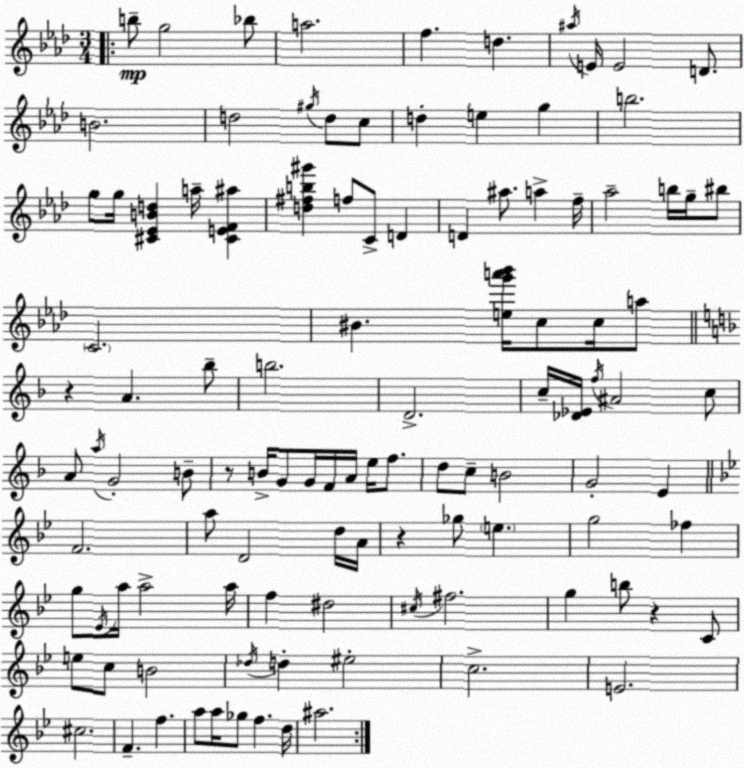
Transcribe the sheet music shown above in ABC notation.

X:1
T:
M:3/4
L:1/8
K:Fm
|: !mp!!tenuto!=b g4 _b | =a6 | f3 =d3 | {/^a/2} =E/2 =E4 =D3/2 |
=B6 | =d4 {/^g/2} =d c | .=d2 =e2 g2 | =b6 |
g g/2 [^CE=B=d]2 !tenuto!=a/2 [^C=EF^a]2 | [=d^f=b^g']2 =f !accent!C =D2 | =D2 ^a3/2 !accent!=a2 !tenuto!f/2 | !tenuto!a4 =b/2 !tenuto!g/2 ^b |
C6 | ^B3 [=eg'=a'_b']/2 c c/2 =a ||
K:F
z2 A3 !tenuto!b | =b6 | !accent!D6 | !tenuto!c/2 [_D_E]/2 {/f/2} ^A4 c |
A {/a/2} .G4 !tenuto!=B | z !accent!=B/2 G G/2 F/2 A/2 e/2 f3/2 | d !tenuto!c =B4 | .G4 E2 ||
K:Bb
F6 | a D4 d/2 A/2 | z2 _g =e3 | g4 _f2 |
g {/E/2} a/2 !accent!a4 a/2 | f2 ^d4 | {/^c/2} ^f6 | g2 =b z2 C |
=e c =B4 | {/_d/2} .=d2 .^e4 | !accent!c6 | =E6 |
^c6 | !tenuto!F3 f3 | a a/2 _g f3 d/2 | ^a6 :|